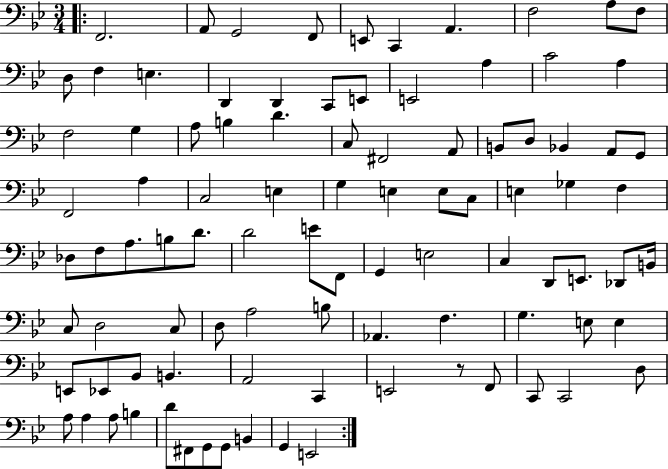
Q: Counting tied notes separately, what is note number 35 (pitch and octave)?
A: F2